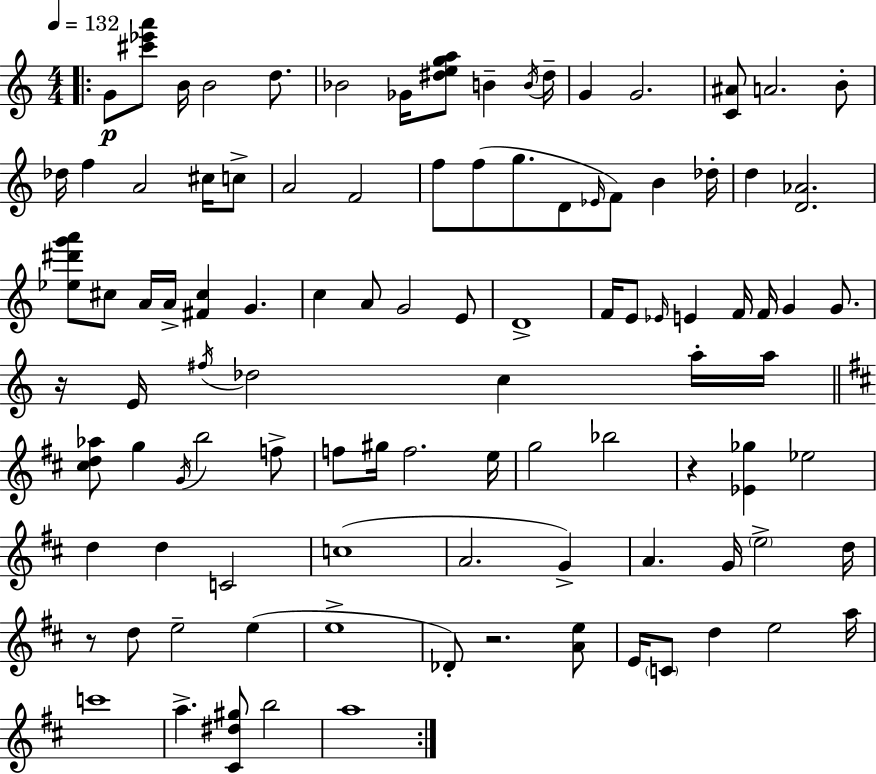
G4/e [C#6,Eb6,A6]/e B4/s B4/h D5/e. Bb4/h Gb4/s [D#5,E5,G5,A5]/e B4/q {B4/s} D#5/s G4/q G4/h. [C4,A#4]/e A4/h. B4/e Db5/s F5/q A4/h C#5/s C5/e A4/h F4/h F5/e F5/e G5/e. D4/e {Eb4/s} F4/e B4/q Db5/s D5/q [D4,Ab4]/h. [Eb5,D#6,G6,A6]/e C#5/e A4/s A4/s [F#4,C#5]/q G4/q. C5/q A4/e G4/h E4/e D4/w F4/s E4/e {Eb4/s} E4/q F4/s F4/s G4/q G4/e. R/s E4/s {F#5/s} Db5/h C5/q A5/s A5/s [C#5,D5,Ab5]/e G5/q {G4/s} B5/h F5/e F5/e G#5/s F5/h. E5/s G5/h Bb5/h R/q [Eb4,Gb5]/q Eb5/h D5/q D5/q C4/h C5/w A4/h. G4/q A4/q. G4/s E5/h D5/s R/e D5/e E5/h E5/q E5/w Db4/e R/h. [A4,E5]/e E4/s C4/e D5/q E5/h A5/s C6/w A5/q. [C#4,D#5,G#5]/e B5/h A5/w